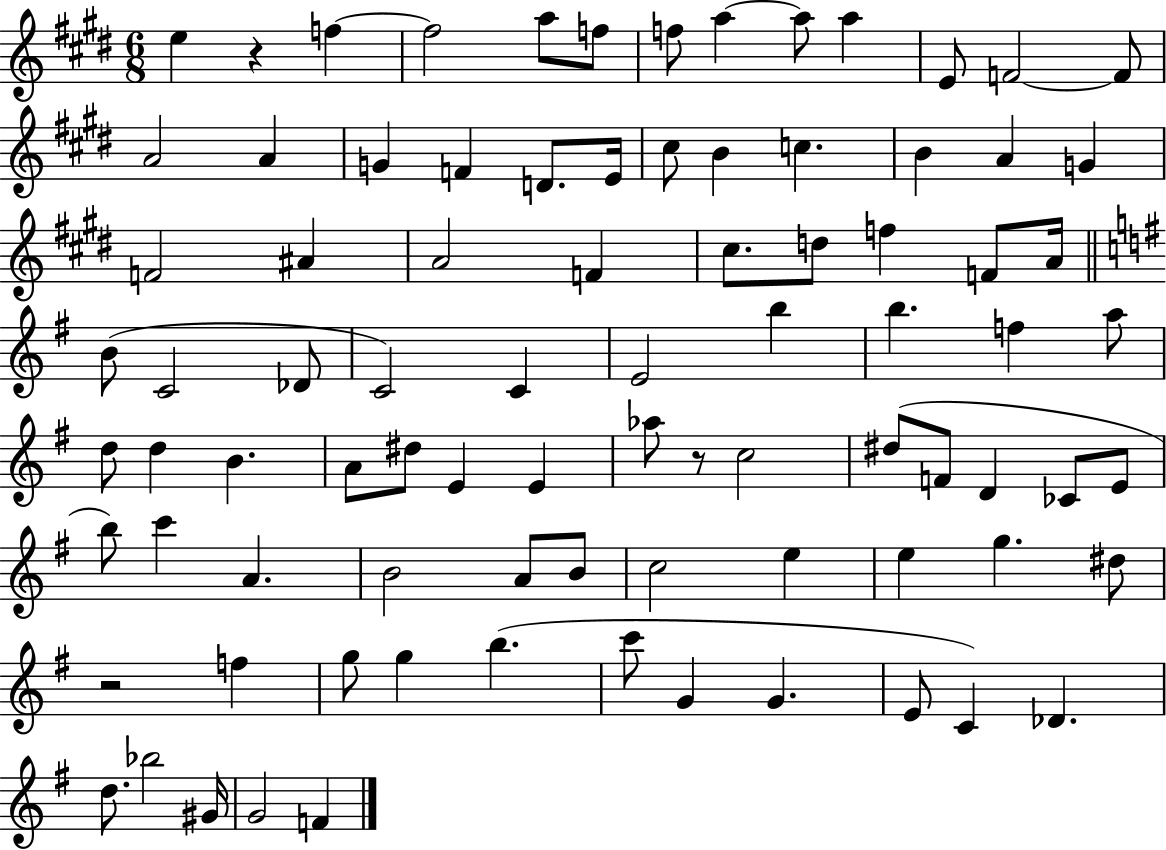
X:1
T:
M:6/8
L:1/8
K:E
e2 z2 =f2- | =f4 a =f | =f a2- a a2 | E =F4- =F |
A4 A2 | =G2 =F2 =D3/2 E/2 | c B2 =c3 | B2 A2 =G2 |
=F4 ^A2 | A4 =F2 | c3/2 =d =f2 =F A/2 ||
K:Em
(B C4 _D | C4) C2 | E4 b2 | b3 =f2 a |
d d2 B3 | A ^d E2 E2 | _a z c4 | (^d =F =D2 _C E |
b) c'2 A3 | B4 A B | c4 e2 | e2 g3 ^d |
z4 =f2 | g g2 (b3 | c' G2 G3 | E C2) _D3 |
d3/2 _b4 ^G/2 | G4 =F2 |]